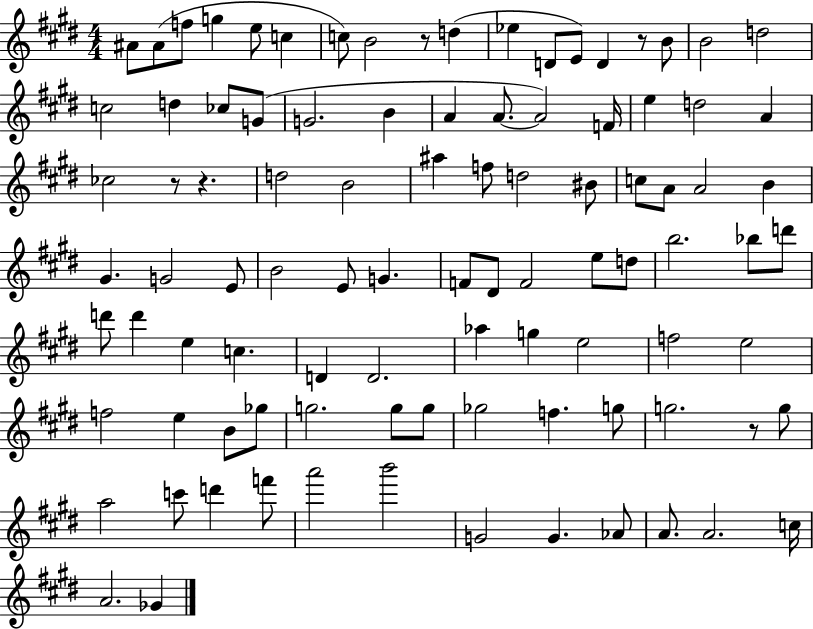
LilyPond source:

{
  \clef treble
  \numericTimeSignature
  \time 4/4
  \key e \major
  ais'8 ais'8( f''8 g''4 e''8 c''4 | c''8) b'2 r8 d''4( | ees''4 d'8 e'8) d'4 r8 b'8 | b'2 d''2 | \break c''2 d''4 ces''8 g'8( | g'2. b'4 | a'4 a'8.~ a'2) f'16 | e''4 d''2 a'4 | \break ces''2 r8 r4. | d''2 b'2 | ais''4 f''8 d''2 bis'8 | c''8 a'8 a'2 b'4 | \break gis'4. g'2 e'8 | b'2 e'8 g'4. | f'8 dis'8 f'2 e''8 d''8 | b''2. bes''8 d'''8 | \break d'''8 d'''4 e''4 c''4. | d'4 d'2. | aes''4 g''4 e''2 | f''2 e''2 | \break f''2 e''4 b'8 ges''8 | g''2. g''8 g''8 | ges''2 f''4. g''8 | g''2. r8 g''8 | \break a''2 c'''8 d'''4 f'''8 | a'''2 b'''2 | g'2 g'4. aes'8 | a'8. a'2. c''16 | \break a'2. ges'4 | \bar "|."
}